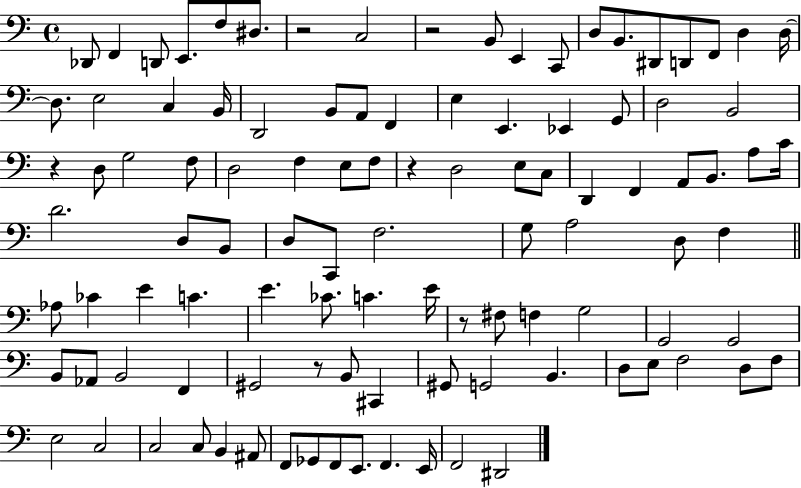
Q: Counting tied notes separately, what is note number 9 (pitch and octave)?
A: E2